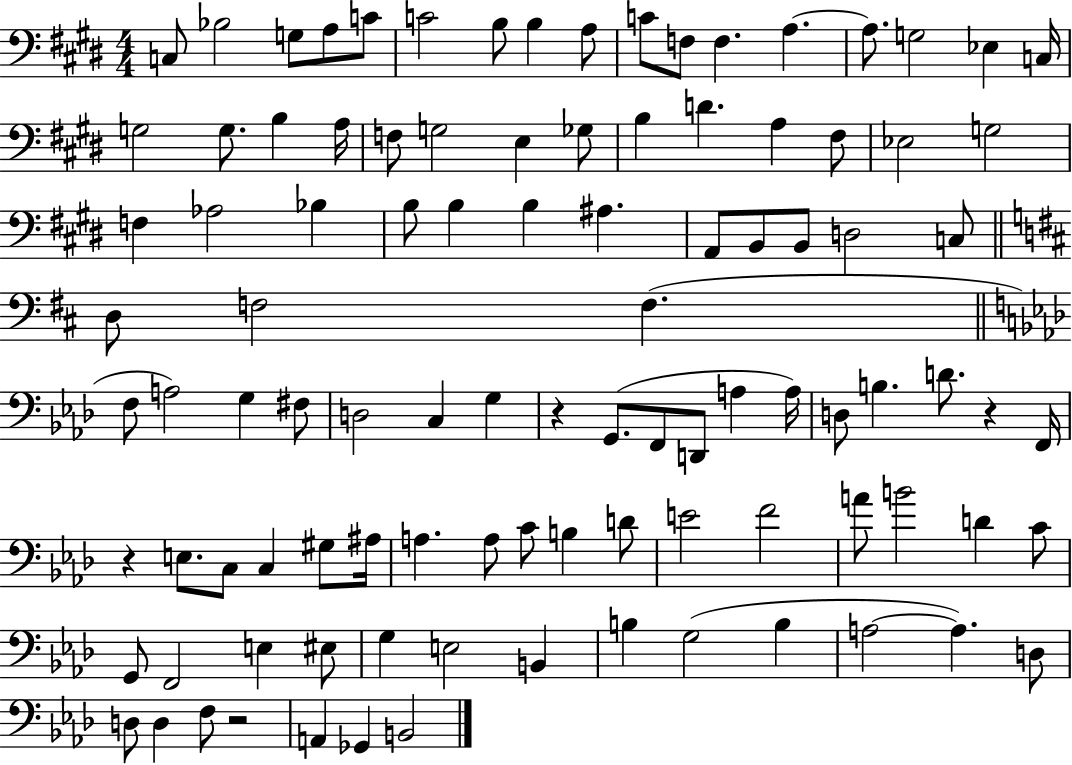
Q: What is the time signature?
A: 4/4